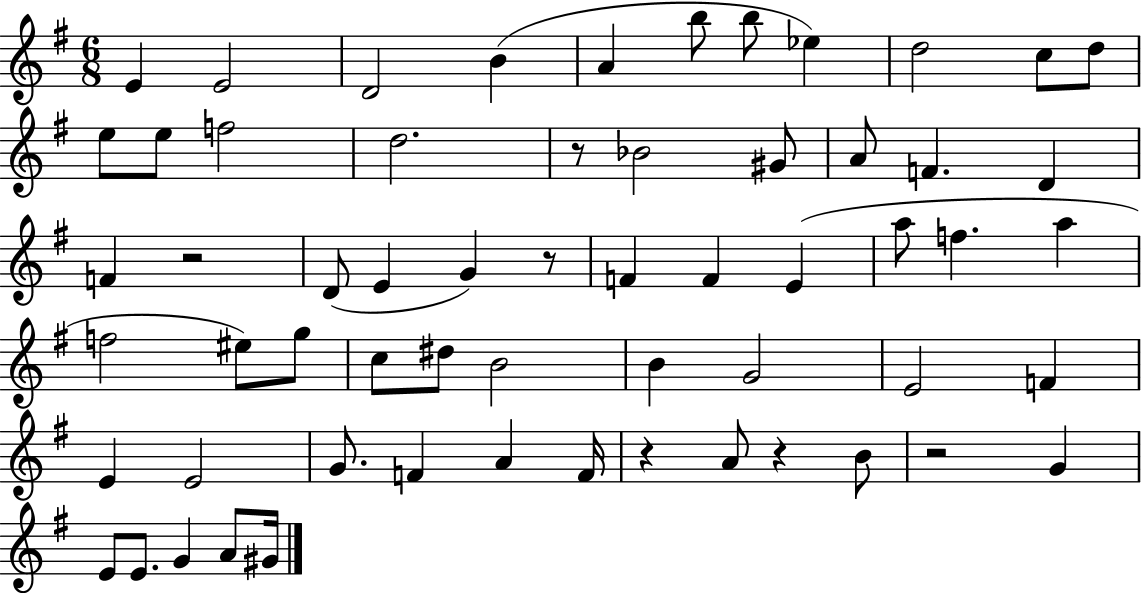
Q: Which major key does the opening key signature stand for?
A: G major